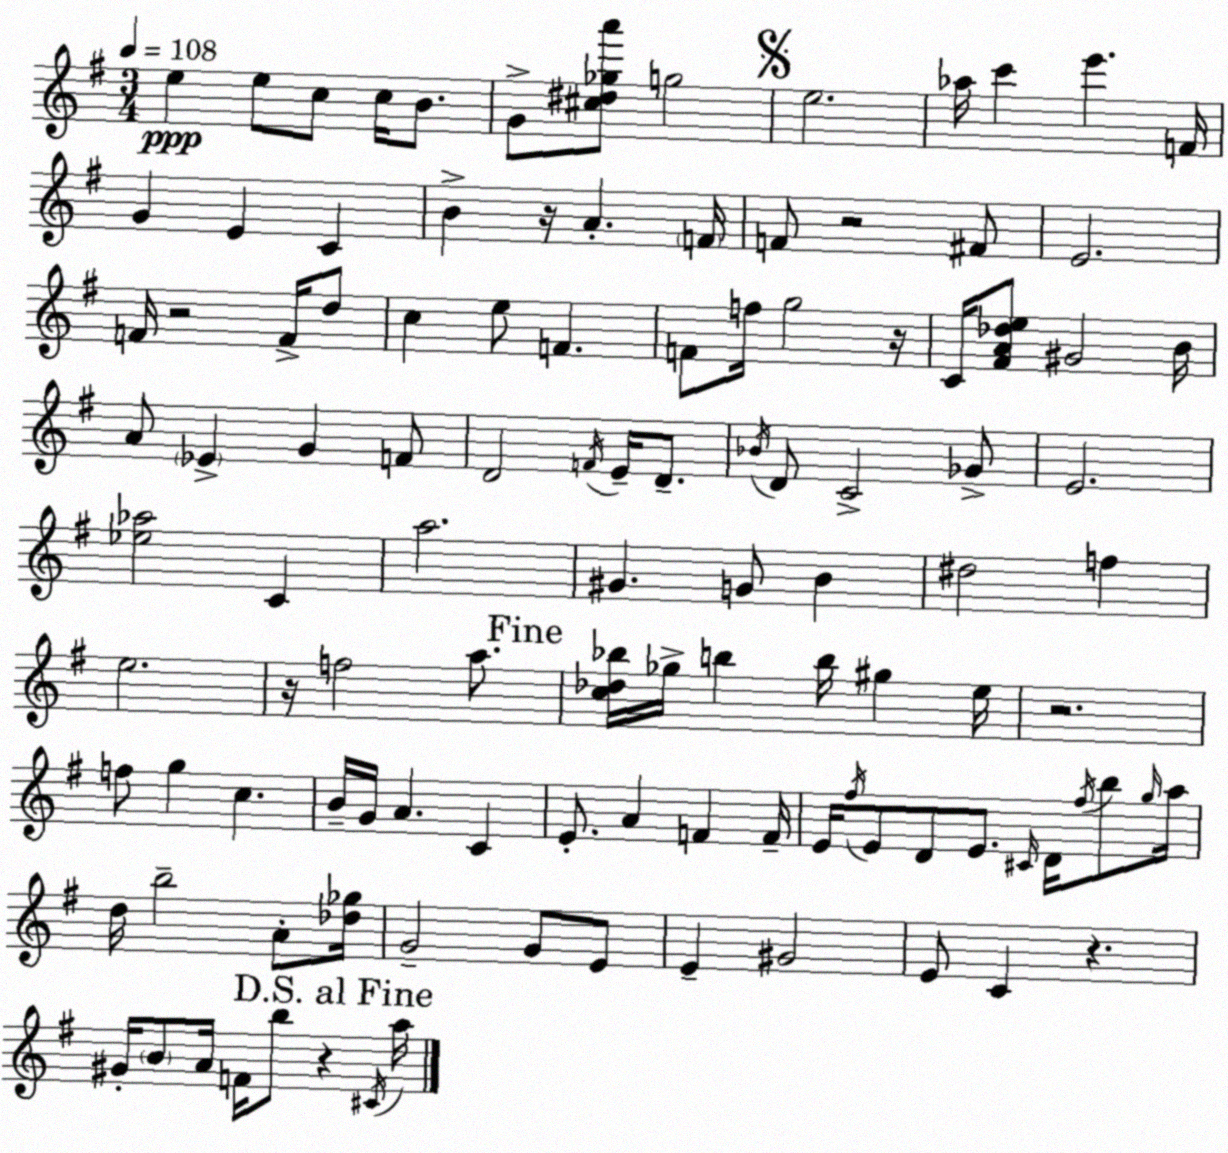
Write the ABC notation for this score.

X:1
T:
M:3/4
L:1/8
Q:1/4=108
K:Em
!ppp!e2 e c c/2 B3/2 | !accent!G [^c^d_ga'] =g4 !segno!| e6 | _a/2 c'2 e'3 =F/2 |
G2 E2 C2 | !accent!B2 z/2 .A3 =F/2 | =F z4 ^F | E6 |
=F/2 z4 !accent!=F/2 d | c2 e =F3 | =F =f/2 g4 z/2 | C/2 [FA_de] ^G4 B/2 |
A !accent!_E2 G2 =F | D4 {/=F/2} !tenuto!E/2 !tenuto!D3/2 | {/_B/2} D !accent!C4 !accent!_G | E6 |
[_e_a]4 C2 | a6 | ^G3 =G B2 | ^d4 =f2 |
e6 | z/2 =f4 a3/2 "^Fine"| [c_d_b]/2 !accent!_g/2 =b2 =b/2 ^g2 e/2 | z6 |
=f g2 c3 | !tenuto!B/2 G/2 A3 C2 | .E3/2 A2 =F2 !tenuto!=F/2 | E/2 {/f/2} E D E3/2 {^C/2} D/2 {/f/2} b {g/2} a/2 |
d/2 !tenuto!b4 .A [_d_g]/2 | !tenuto!G4 G E | !tenuto!E2 ^G4 | E C2 z3 |
.^G/2 B A/2 =F/2 b z2 {/^C/2} a/2 "^D.S. al Fine"|]